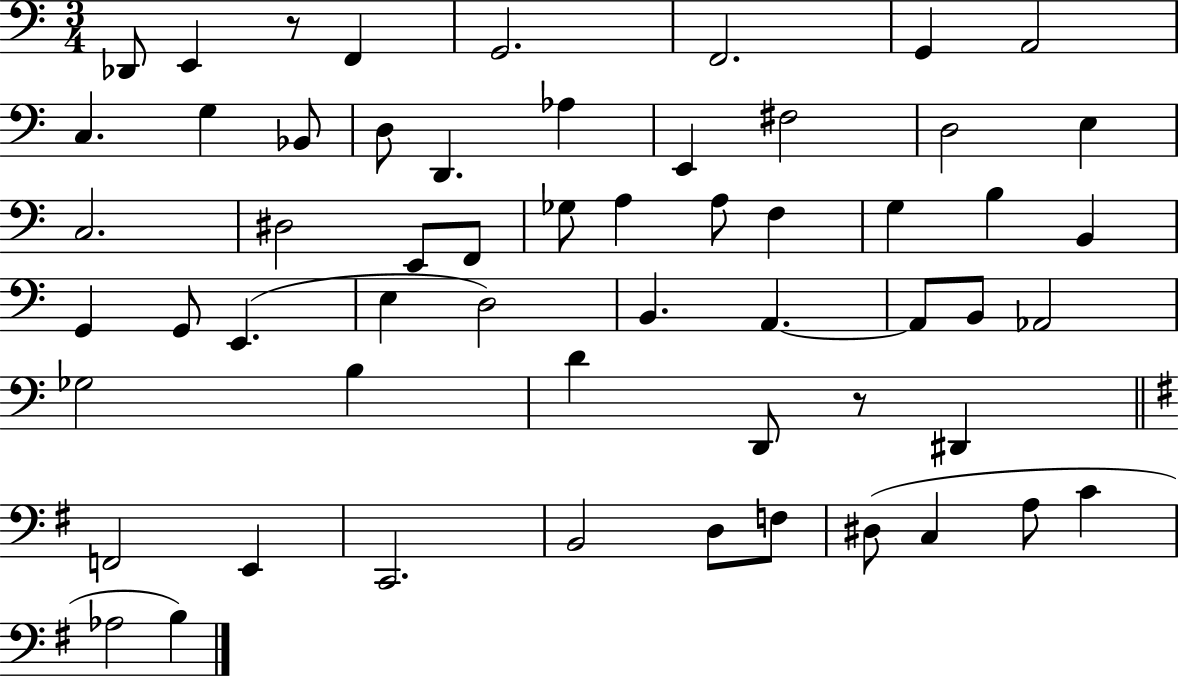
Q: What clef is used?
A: bass